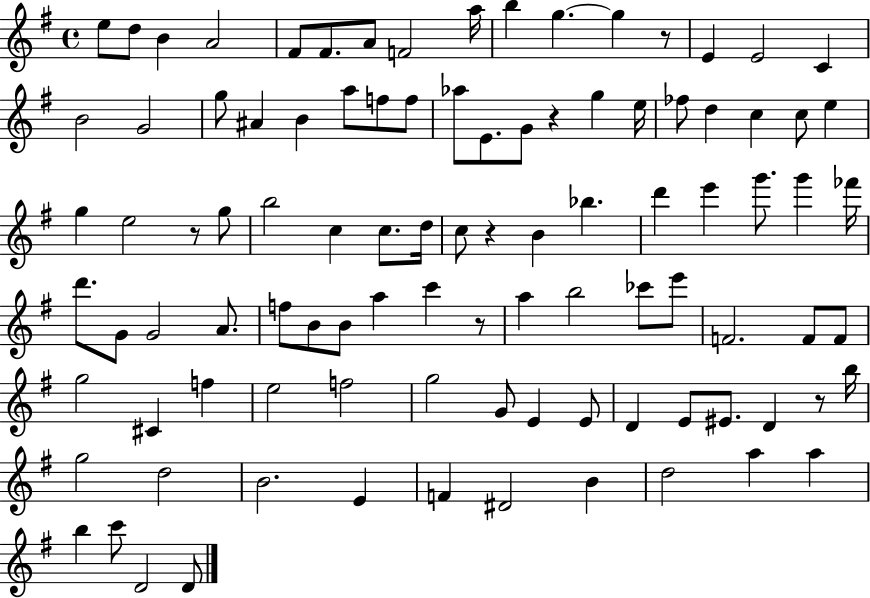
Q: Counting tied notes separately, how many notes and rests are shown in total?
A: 98